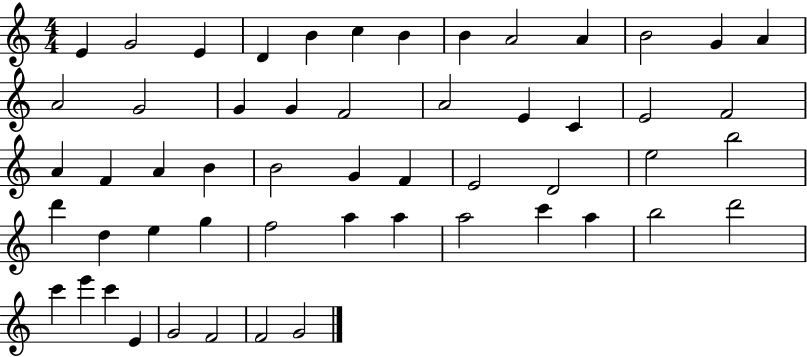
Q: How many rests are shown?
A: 0